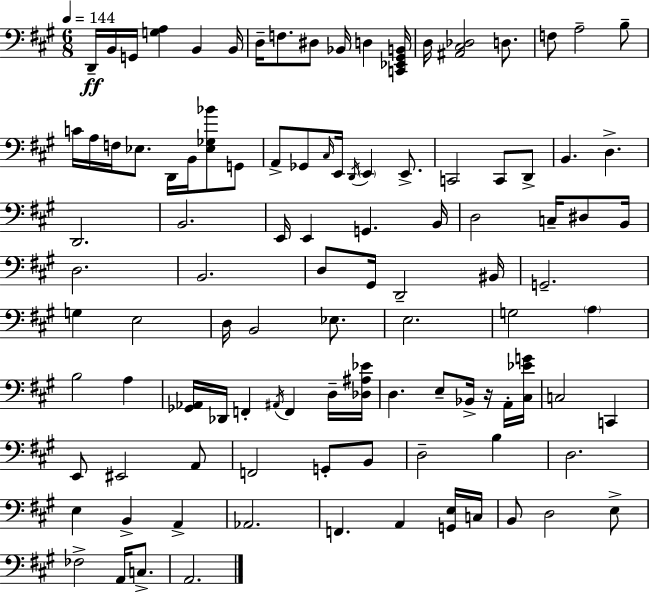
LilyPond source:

{
  \clef bass
  \numericTimeSignature
  \time 6/8
  \key a \major
  \tempo 4 = 144
  d,16--\ff b,16 g,16 <g a>4 b,4 b,16 | d16-- f8. dis8 bes,16 d4 <c, ees, gis, b,>16 | d16 <ais, cis des>2 d8. | f8 a2-- b8-- | \break c'16 a16 f16 ees8. d,16 b,16 <ees ges bes'>8 g,8 | a,8-> ges,8 \grace { cis16 } e,16 \acciaccatura { d,16 } \parenthesize e,4 e,8.-> | c,2 c,8 d,8-> | b,4. d4.-> | \break d,2. | b,2. | e,16 e,4 g,4. b,16 | d2 c16-- dis8 b,16 | \break d2. | b,2. | d8 gis,16 d,2-- bis,16 | g,2.-- | \break g4 e2 | d16 b,2 ees8. | e2. | g2 \parenthesize a4 | \break b2 a4 | <ges, aes,>16 des,16 f,4-. \acciaccatura { ais,16 } f,4 d16-- <des ais ees'>16 | d4. e8-- bes,16-> r16 a,16-. <cis ees' g'>16 | c2 c,4 | \break e,8 eis,2 a,8 | f,2 g,8-. b,8 | d2-- b4 | d2. | \break e4 b,4-> a,4-> | aes,2. | f,4. a,4 <g, e>16 c16 | b,8 d2 e8-> | \break fes2-> a,16 c8.-> | a,2. | \bar "|."
}